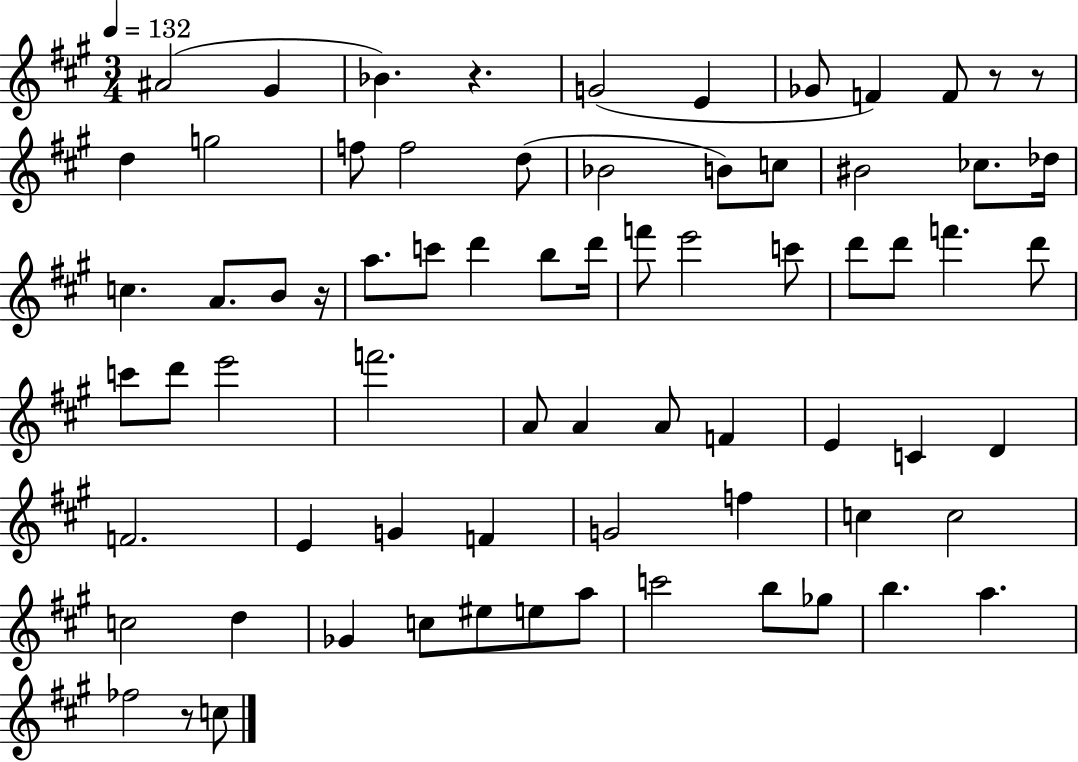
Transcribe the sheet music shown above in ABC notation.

X:1
T:
M:3/4
L:1/8
Q:1/4=132
K:A
(^A4 G2 | _B3) z3 | (=G4 E2 | _G =F2) =F z z |
d2 =g4 | =f =f4 (d | _B4 =B) =c | ^B4 _c3/2 _d/2 |
=c3 A3/2 B z/2 | a3/2 =c' d'2 b d'/2 | =f' e'4 =c' | d' d' =f'3 d' |
=c' d' e'4 | =f'6 | A A2 A =F2 | E2 =C2 D2 |
=F6 | E2 =G2 =F2 | =G4 =f2 | =c2 =c4 |
=c4 d2 | _G2 =c ^e =e a | =c'4 b _g | b3 a3 |
_f4 z =c |]